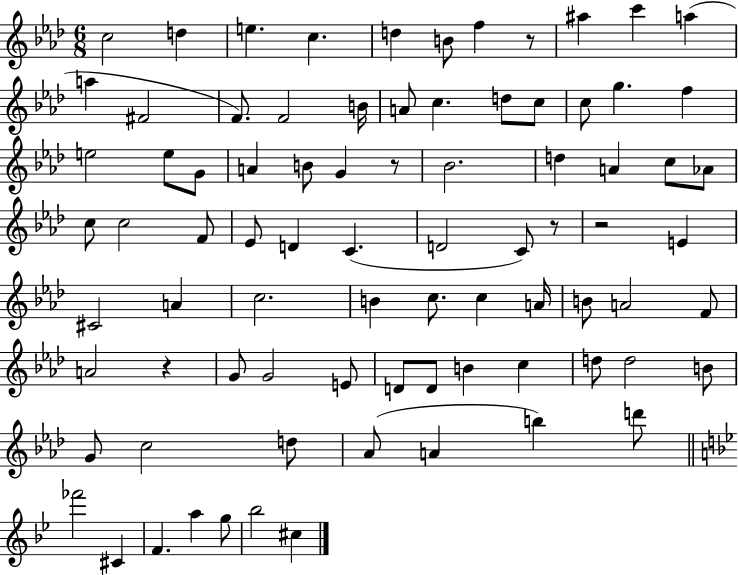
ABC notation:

X:1
T:
M:6/8
L:1/8
K:Ab
c4 =d2 | =e3 c3 | =d2 =B f2 z | ^a2 c'2 (=a2 |
=a2 ^F4 | F3/2) F4 =B/2 | =A c3 =d c | c g3 f2 |
=e4 =e G | =A2 =B G2 z | B6 | =d2 =A2 c _A |
c c4 F | E =D2 (C3 | =D4 C) z | z4 =E2 |
^C4 =A2 | c6 | =B2 c3/2 c2 =A/2 | =B =A4 F |
=A4 z2 | G G4 =E | =D =D =B2 c2 | =d =d4 =B |
G c4 =d | (A =A2 =b2) =d' ||
K:Bb
_f'4 ^C2 | F3 a2 g | b4 ^c2 |]